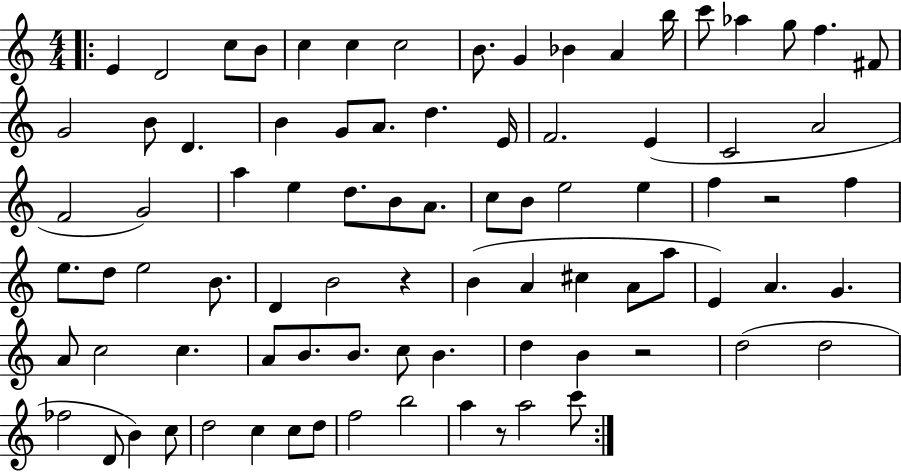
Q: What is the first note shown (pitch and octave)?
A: E4